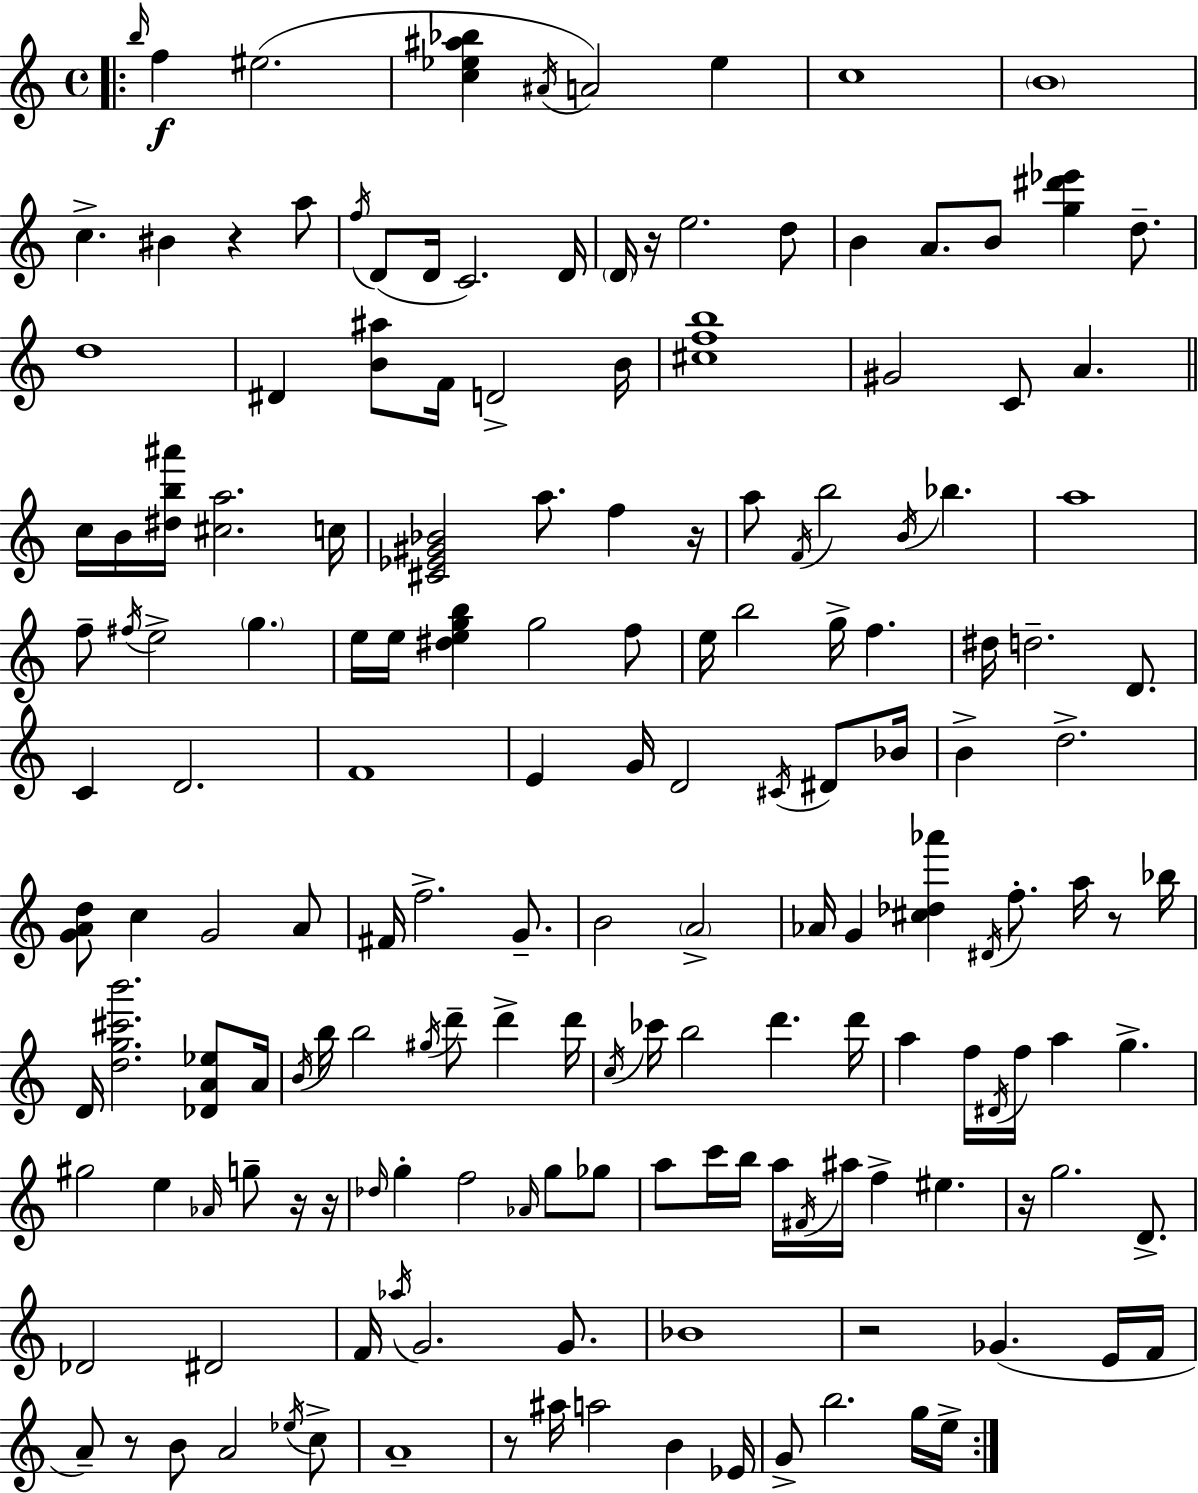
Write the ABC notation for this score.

X:1
T:
M:C
L:1/8
K:C
|: {b/2} !f!f2 (^e6 | [c_e^a_b]2 {/^A/2} =A4) _e2 | c8 | B8 |
!accent!c3 ^B2 z2 a | {/f/2} (D D/2 C6) D/2 | D/2 z/2 e6 d | B2 A3/2 B [g^d'_e']2 !tenuto!=d3/2 |
d8 | ^D2 [B^a] F/2 !accent!=D4 B/2 | [^cfb]8 | ^G4 C A3 ||
K:Am
c/2 B/2 [^db^a']/2 [^c=a]6 =c/2 | [^C_E^G_B]4 a3/2 f2 z/2 | a {/F/2} b4 {/B/2} _b3 | a8 |
!tenuto!f {/^f/2} !accent!e4 g3 | e/2 e/2 [^degb]2 g4 f | e/2 b4 !accent!g/2 f3 | ^d/2 !tenuto!=d6 =D3/2 |
C2 D6 | F8 | E2 G/2 D4 {/^C/2} ^D _B/2 | !accent!B2 !accent!d6 |
[GAd] c2 G4 A | ^F/2 !accent!=f6 !tenuto!G3/2 | B4 !accent!A4 | _A/2 G2 [^c_d_a']2 {/^D/2} .f3/2 =a/2 z _b/2 |
D/2 [dg^c'b']6 [_DA_e] A/2 | {/B/2} b/2 b4 {/^g/2} !tenuto!d' !accent!d'2 d'/2 | {/c/2} _c'/2 b4 d'3 d'/2 | a2 f/2 {/^D/2} f/2 a2 !accent!g3 |
^g4 e2 {_A/2} !tenuto!=g z/2 z/2 | {_d/2} .g2 f4 {_A/2} g _g | a c'/2 b/2 a/2 {/^F/2} ^a/2 !accent!=f2 ^e3 | z/2 g6 !accent!D3/2 |
_D4 ^D4 | F/2 {/_a/2} G6 G3/2 | _B8 | z4 (_G3 E/2 F/2 |
!tenuto!A) z B A4 {/_e/2} !accent!c | !tenuto!A8 | z ^a/2 =a4 B2 _E/2 | !accent!G b6 g/2 !accent!e/2 :|